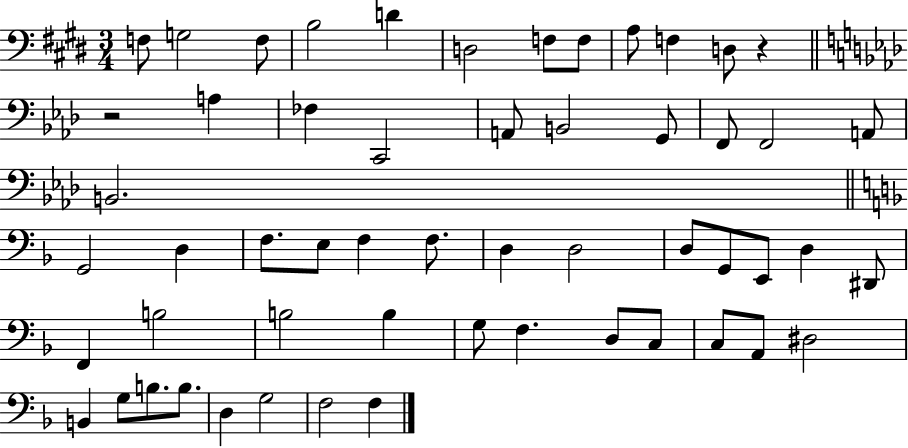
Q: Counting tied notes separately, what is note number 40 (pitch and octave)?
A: F3